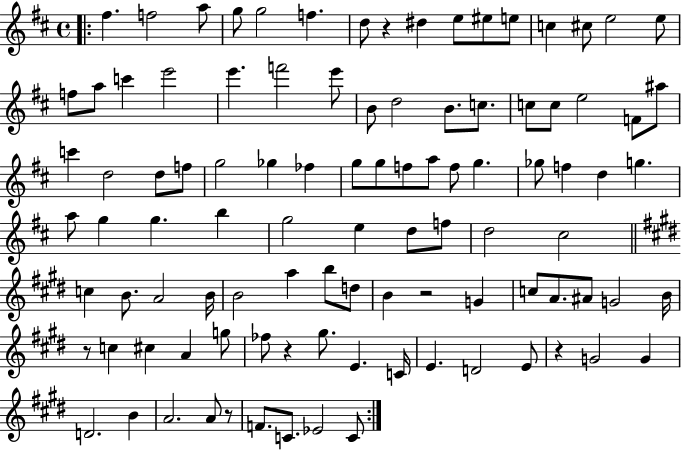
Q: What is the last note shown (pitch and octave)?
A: C4